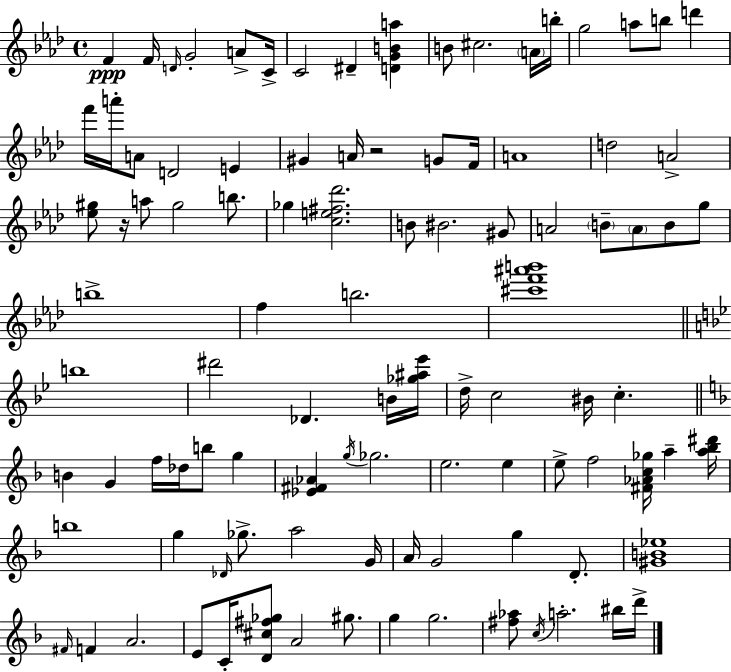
{
  \clef treble
  \time 4/4
  \defaultTimeSignature
  \key aes \major
  f'4\ppp f'16 \grace { d'16 } g'2-. a'8-> c'16-> | c'2 dis'4-- <d' g' b' a''>4 | b'8 cis''2. \parenthesize a'16 b''16-. | g''2 a''8 b''8 d'''4 | \break f'''16 a'''16-. a'8 d'2 e'4 | gis'4 a'16 r2 g'8 f'16 | a'1 | d''2 a'2-> | \break <ees'' gis''>8 r16 a''8 gis''2 b''8. | ges''4 <c'' e'' fis'' des'''>2. | b'8 bis'2. gis'8 | a'2 \parenthesize b'8-- \parenthesize a'8 b'8 g''8 | \break b''1-> | f''4 b''2. | <cis''' f''' ais''' b'''>1 | \bar "||" \break \key bes \major b''1 | dis'''2 des'4. b'16 <ges'' ais'' ees'''>16 | d''16-> c''2 bis'16 c''4.-. | \bar "||" \break \key f \major b'4 g'4 f''16 des''16 b''8 g''4 | <ees' fis' aes'>4 \acciaccatura { g''16 } ges''2. | e''2. e''4 | e''8-> f''2 <fis' aes' c'' ges''>16 a''4-- <a'' bes'' dis'''>16 | \break b''1 | g''4 \grace { des'16 } ges''8.-> a''2 g'16 | a'16 g'2 g''4 d'8.-. | <gis' b' ees''>1 | \break \grace { fis'16 } f'4 a'2. | e'8 c'16-. <d' cis'' fis'' ges''>8 a'2 gis''8. | g''4 g''2. | <fis'' aes''>8 \acciaccatura { c''16 } a''2.-. bis''16 d'''16-> | \break \bar "|."
}